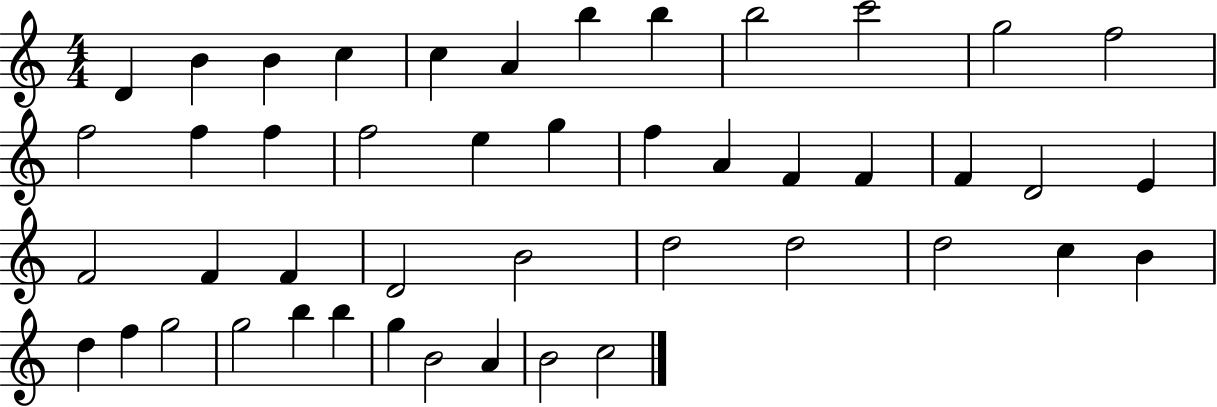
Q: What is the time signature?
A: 4/4